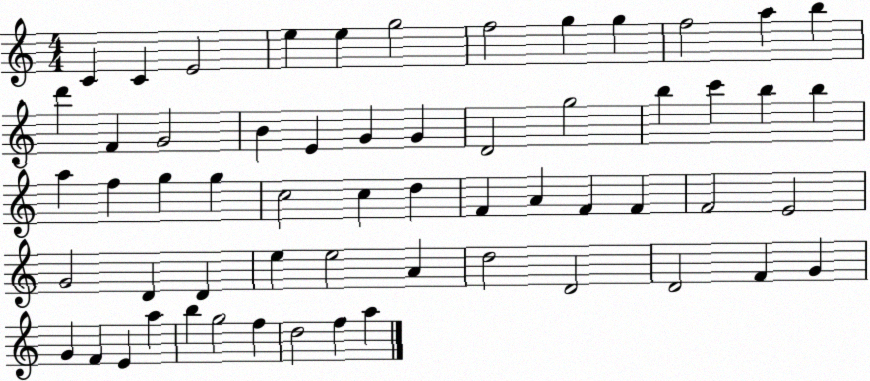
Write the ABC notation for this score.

X:1
T:
M:4/4
L:1/8
K:C
C2 C2 E4 | e2 e2 g4 | f4 g2 g2 | f4 a2 b2 |
d'2 F2 G4 | B2 E2 G2 G2 | D4 g4 | b2 c'2 b2 b2 |
a2 f2 g2 g2 | c4 c2 d2 | F2 A2 F2 F2 | F4 E4 |
G4 D2 D2 | e2 e4 A2 | d4 D4 | D4 F2 G2 |
G2 F2 E2 a2 | b2 g4 f2 | d4 f2 a2 |]